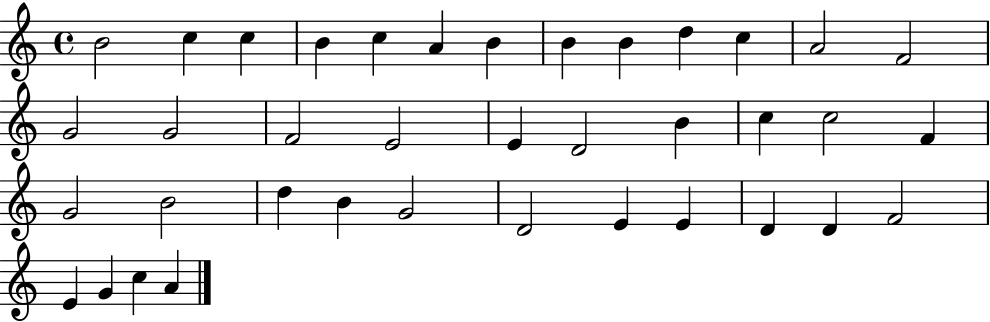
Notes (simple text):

B4/h C5/q C5/q B4/q C5/q A4/q B4/q B4/q B4/q D5/q C5/q A4/h F4/h G4/h G4/h F4/h E4/h E4/q D4/h B4/q C5/q C5/h F4/q G4/h B4/h D5/q B4/q G4/h D4/h E4/q E4/q D4/q D4/q F4/h E4/q G4/q C5/q A4/q